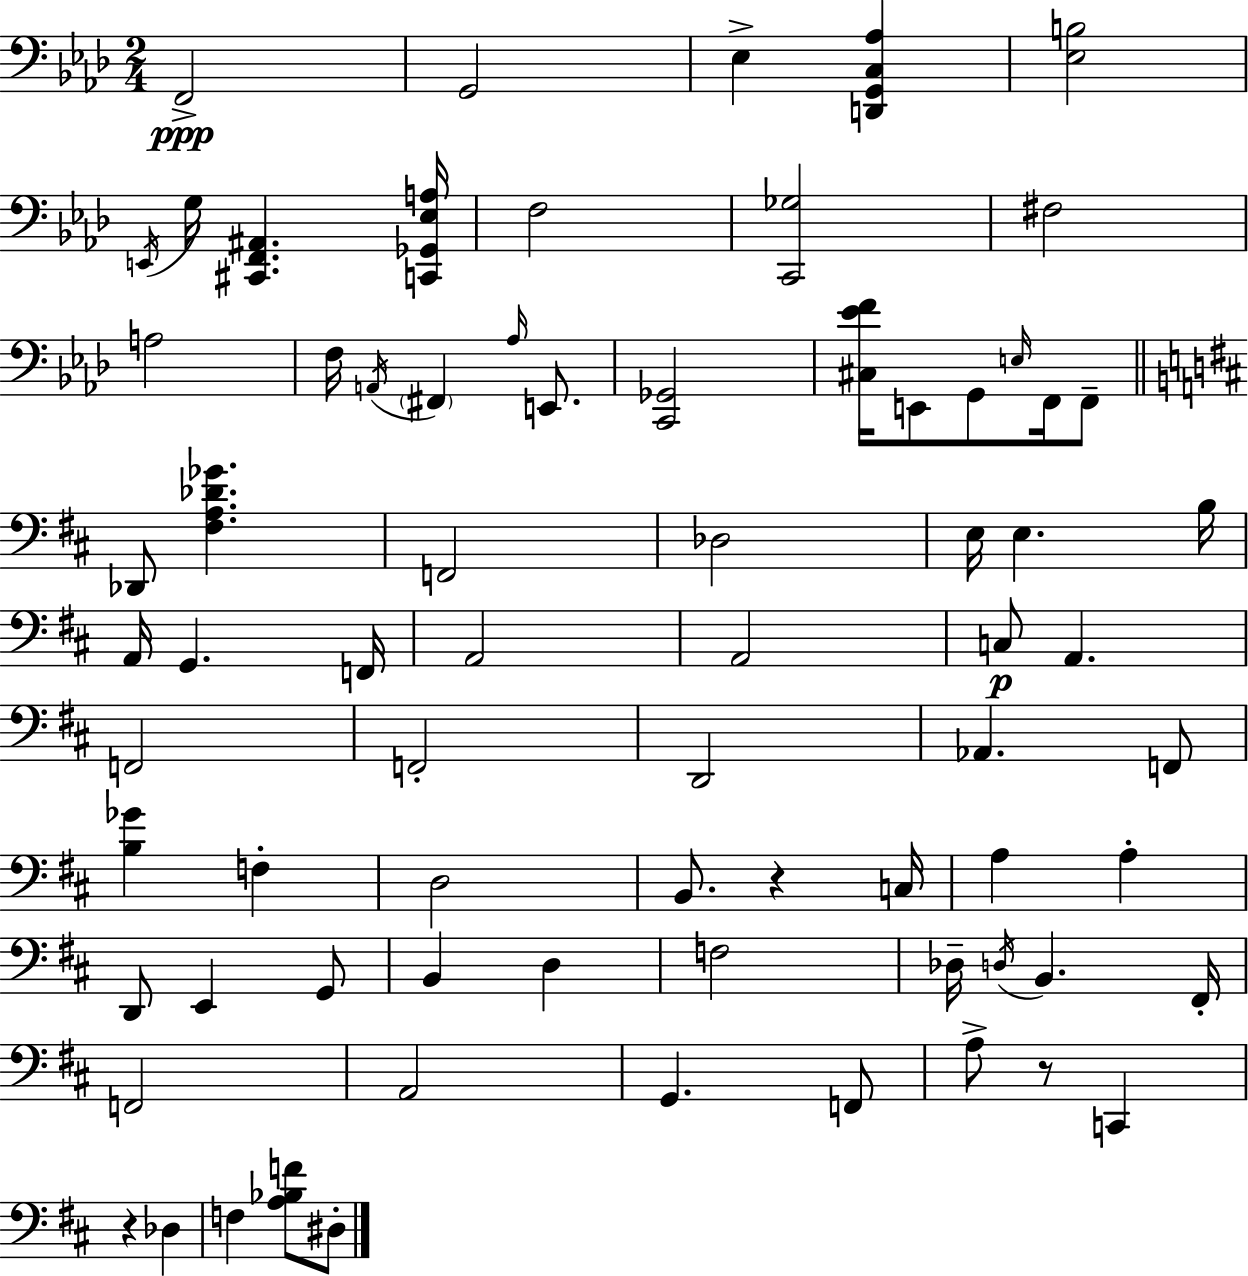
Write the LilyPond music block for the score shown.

{
  \clef bass
  \numericTimeSignature
  \time 2/4
  \key aes \major
  f,2->\ppp | g,2 | ees4-> <d, g, c aes>4 | <ees b>2 | \break \acciaccatura { e,16 } g16 <cis, f, ais,>4. <c, ges, ees a>16 | f2 | <c, ges>2 | fis2 | \break a2 | f16 \acciaccatura { a,16 } \parenthesize fis,4 \grace { aes16 } e,8. | <c, ges,>2 | <cis ees' f'>16 e,8 g,8 \grace { e16 } f,16 f,8-- | \break \bar "||" \break \key d \major des,8 <fis a des' ges'>4. | f,2 | des2 | e16 e4. b16 | \break a,16 g,4. f,16 | a,2 | a,2 | c8\p a,4. | \break f,2 | f,2-. | d,2 | aes,4. f,8 | \break <b ges'>4 f4-. | d2 | b,8. r4 c16 | a4 a4-. | \break d,8 e,4 g,8 | b,4 d4 | f2 | des16-- \acciaccatura { d16 } b,4. fis,16-. | \break f,2 | a,2 | g,4. f,8 | a8-> r8 c,4 | \break r4 des4 | f4 <a bes f'>8 dis8-. | \bar "|."
}